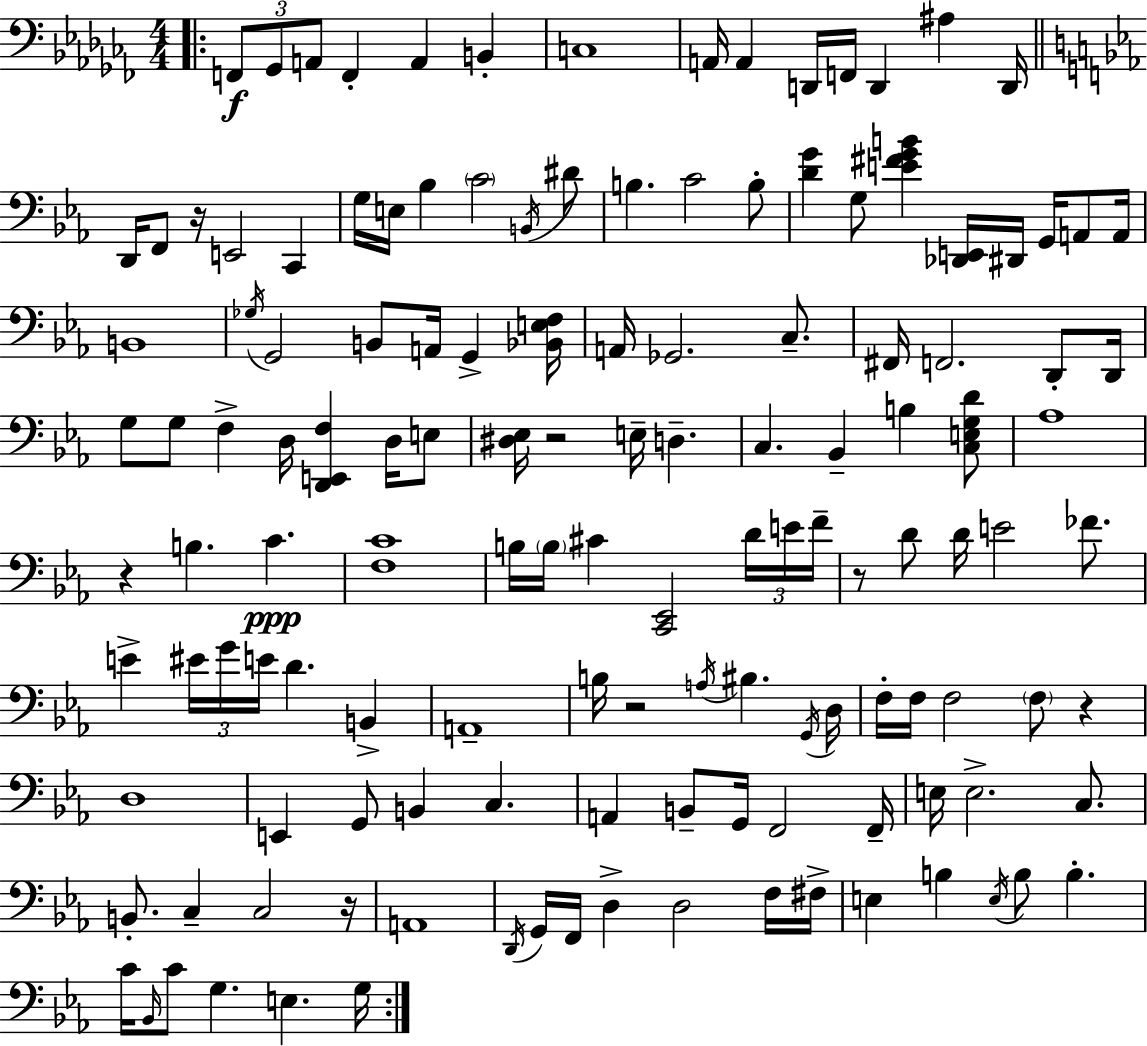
3(F2/e Gb2/e A2/e) F2/q A2/q B2/q C3/w A2/s A2/q D2/s F2/s D2/q A#3/q D2/s D2/s F2/e R/s E2/h C2/q G3/s E3/s Bb3/q C4/h {B2/s} D#4/e B3/q. C4/h B3/e [D4,G4]/q G3/e [E4,F#4,G4,B4]/q [Db2,E2]/s D#2/s G2/s A2/e A2/s B2/w {Gb3/s} G2/h B2/e A2/s G2/q [Bb2,E3,F3]/s A2/s Gb2/h. C3/e. F#2/s F2/h. D2/e D2/s G3/e G3/e F3/q D3/s [D2,E2,F3]/q D3/s E3/e [D#3,Eb3]/s R/h E3/s D3/q. C3/q. Bb2/q B3/q [C3,E3,G3,D4]/e Ab3/w R/q B3/q. C4/q. [F3,C4]/w B3/s B3/s C#4/q [C2,Eb2]/h 3(D4/s E4/s F4/s) R/e D4/e D4/s E4/h Fb4/e. E4/q 3(E#4/s G4/s E4/s) D4/q. B2/q A2/w B3/s R/h {A3/s} B#3/q. {G2/s} D3/s F3/s F3/s F3/h F3/e R/q D3/w E2/q G2/e B2/q C3/q. A2/q B2/e G2/s F2/h F2/s E3/s E3/h. C3/e. B2/e. C3/q C3/h R/s A2/w {D2/s} G2/s F2/s D3/q D3/h F3/s F#3/s E3/q B3/q {E3/s} B3/e B3/q. C4/s {Bb2/s} C4/e G3/q. E3/q. G3/s